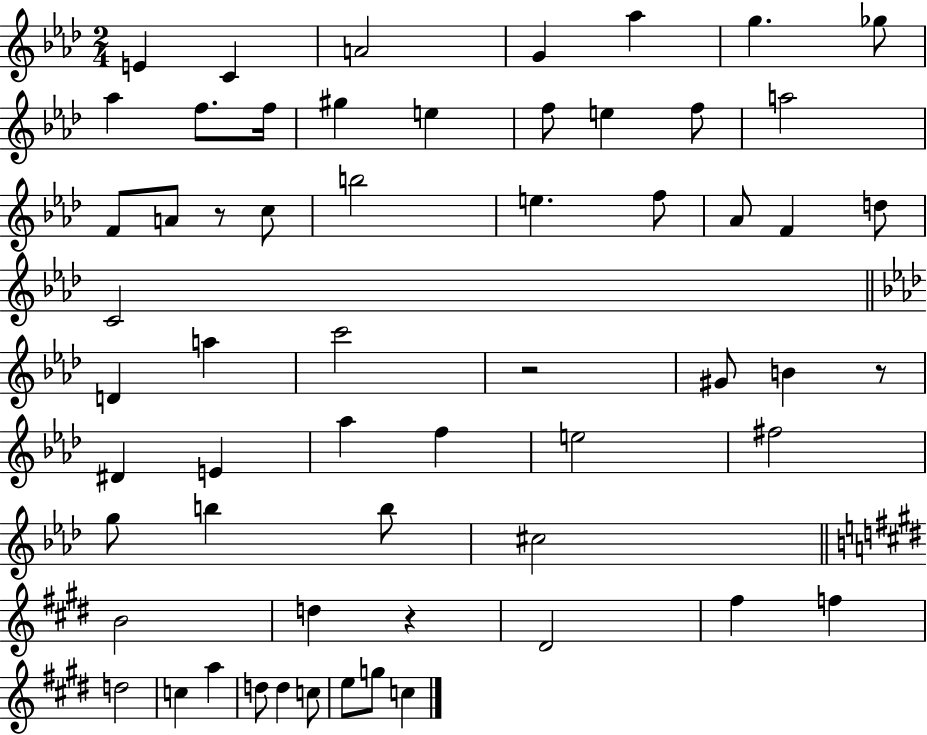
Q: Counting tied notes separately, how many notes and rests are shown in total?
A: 59